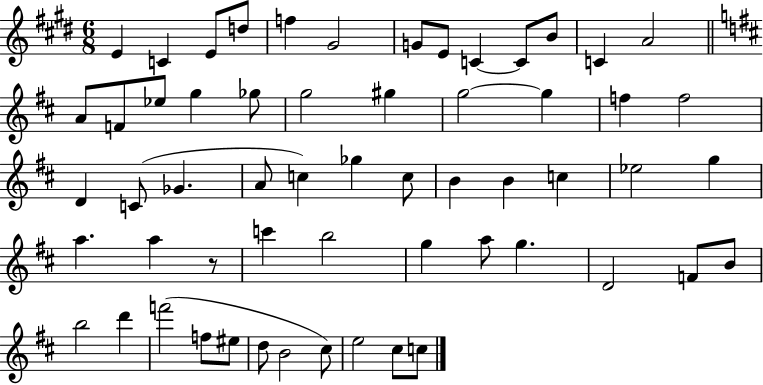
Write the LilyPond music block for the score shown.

{
  \clef treble
  \numericTimeSignature
  \time 6/8
  \key e \major
  e'4 c'4 e'8 d''8 | f''4 gis'2 | g'8 e'8 c'4~ c'8 b'8 | c'4 a'2 | \break \bar "||" \break \key d \major a'8 f'8 ees''8 g''4 ges''8 | g''2 gis''4 | g''2~ g''4 | f''4 f''2 | \break d'4 c'8( ges'4. | a'8 c''4) ges''4 c''8 | b'4 b'4 c''4 | ees''2 g''4 | \break a''4. a''4 r8 | c'''4 b''2 | g''4 a''8 g''4. | d'2 f'8 b'8 | \break b''2 d'''4 | f'''2( f''8 eis''8 | d''8 b'2 cis''8) | e''2 cis''8 c''8 | \break \bar "|."
}